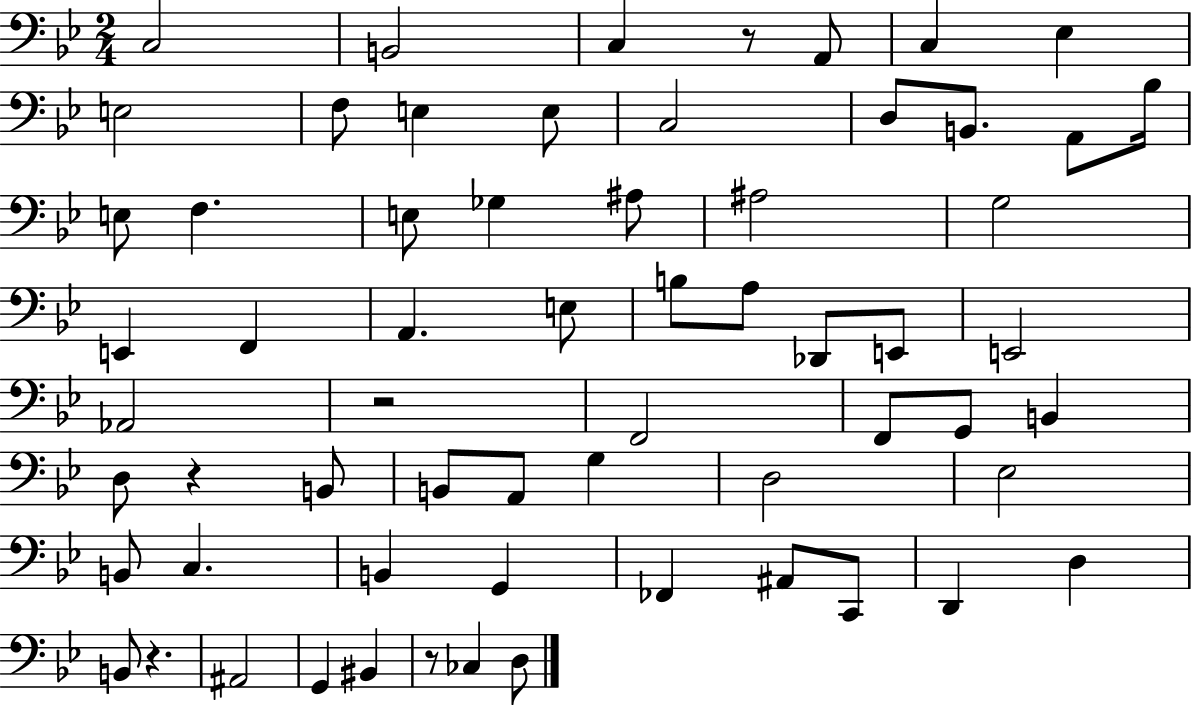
C3/h B2/h C3/q R/e A2/e C3/q Eb3/q E3/h F3/e E3/q E3/e C3/h D3/e B2/e. A2/e Bb3/s E3/e F3/q. E3/e Gb3/q A#3/e A#3/h G3/h E2/q F2/q A2/q. E3/e B3/e A3/e Db2/e E2/e E2/h Ab2/h R/h F2/h F2/e G2/e B2/q D3/e R/q B2/e B2/e A2/e G3/q D3/h Eb3/h B2/e C3/q. B2/q G2/q Fb2/q A#2/e C2/e D2/q D3/q B2/e R/q. A#2/h G2/q B#2/q R/e Cb3/q D3/e